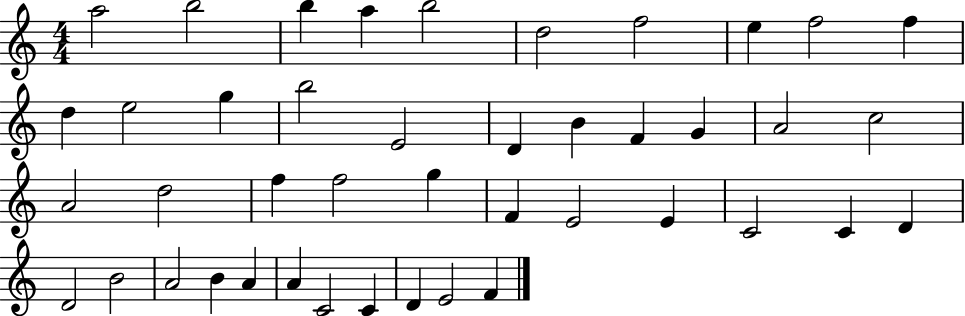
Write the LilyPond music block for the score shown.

{
  \clef treble
  \numericTimeSignature
  \time 4/4
  \key c \major
  a''2 b''2 | b''4 a''4 b''2 | d''2 f''2 | e''4 f''2 f''4 | \break d''4 e''2 g''4 | b''2 e'2 | d'4 b'4 f'4 g'4 | a'2 c''2 | \break a'2 d''2 | f''4 f''2 g''4 | f'4 e'2 e'4 | c'2 c'4 d'4 | \break d'2 b'2 | a'2 b'4 a'4 | a'4 c'2 c'4 | d'4 e'2 f'4 | \break \bar "|."
}